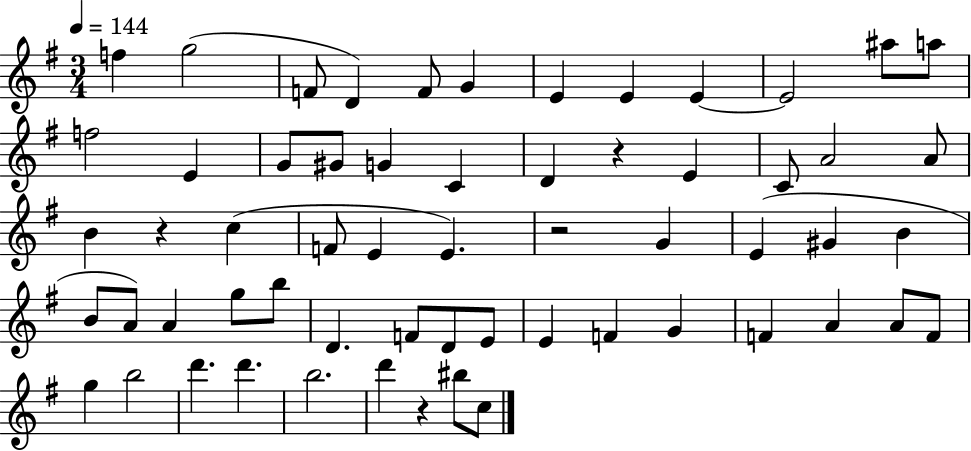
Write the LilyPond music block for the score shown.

{
  \clef treble
  \numericTimeSignature
  \time 3/4
  \key g \major
  \tempo 4 = 144
  f''4 g''2( | f'8 d'4) f'8 g'4 | e'4 e'4 e'4~ | e'2 ais''8 a''8 | \break f''2 e'4 | g'8 gis'8 g'4 c'4 | d'4 r4 e'4 | c'8 a'2 a'8 | \break b'4 r4 c''4( | f'8 e'4 e'4.) | r2 g'4 | e'4( gis'4 b'4 | \break b'8 a'8) a'4 g''8 b''8 | d'4. f'8 d'8 e'8 | e'4 f'4 g'4 | f'4 a'4 a'8 f'8 | \break g''4 b''2 | d'''4. d'''4. | b''2. | d'''4 r4 bis''8 c''8 | \break \bar "|."
}